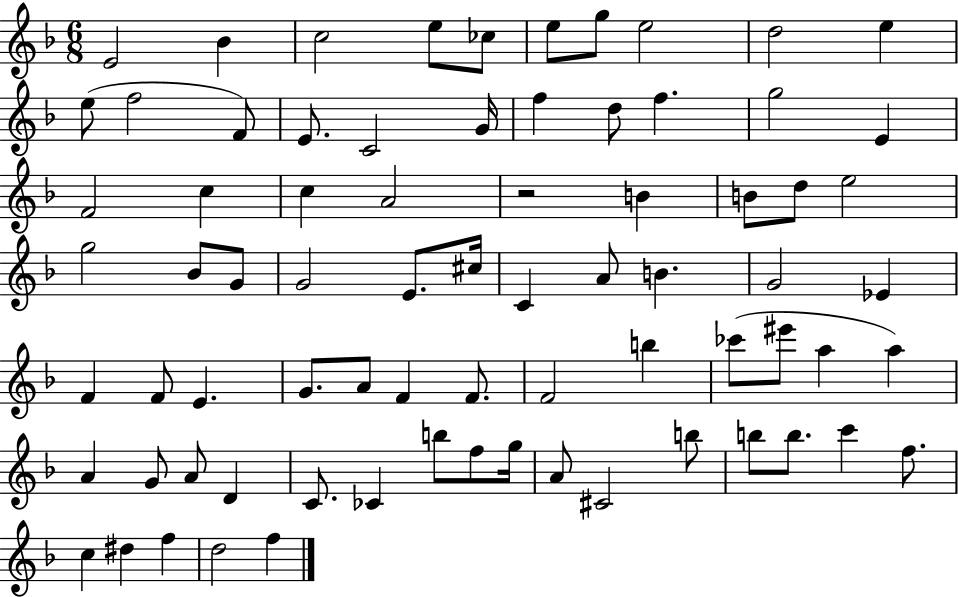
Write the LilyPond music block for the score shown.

{
  \clef treble
  \numericTimeSignature
  \time 6/8
  \key f \major
  e'2 bes'4 | c''2 e''8 ces''8 | e''8 g''8 e''2 | d''2 e''4 | \break e''8( f''2 f'8) | e'8. c'2 g'16 | f''4 d''8 f''4. | g''2 e'4 | \break f'2 c''4 | c''4 a'2 | r2 b'4 | b'8 d''8 e''2 | \break g''2 bes'8 g'8 | g'2 e'8. cis''16 | c'4 a'8 b'4. | g'2 ees'4 | \break f'4 f'8 e'4. | g'8. a'8 f'4 f'8. | f'2 b''4 | ces'''8( eis'''8 a''4 a''4) | \break a'4 g'8 a'8 d'4 | c'8. ces'4 b''8 f''8 g''16 | a'8 cis'2 b''8 | b''8 b''8. c'''4 f''8. | \break c''4 dis''4 f''4 | d''2 f''4 | \bar "|."
}